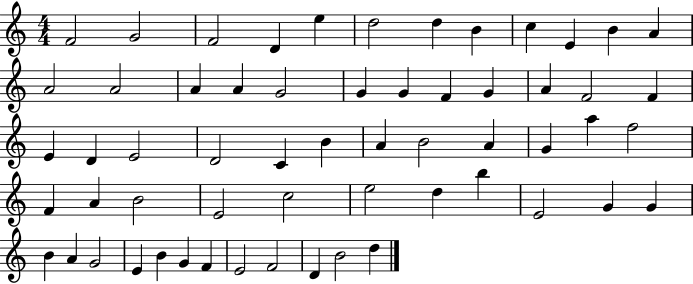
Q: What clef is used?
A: treble